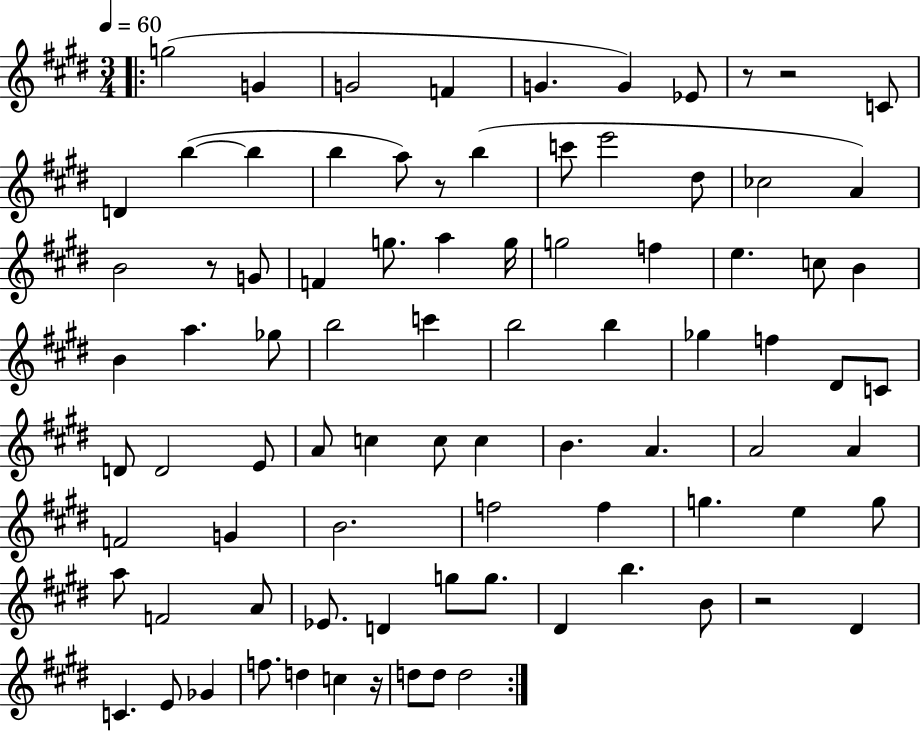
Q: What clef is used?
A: treble